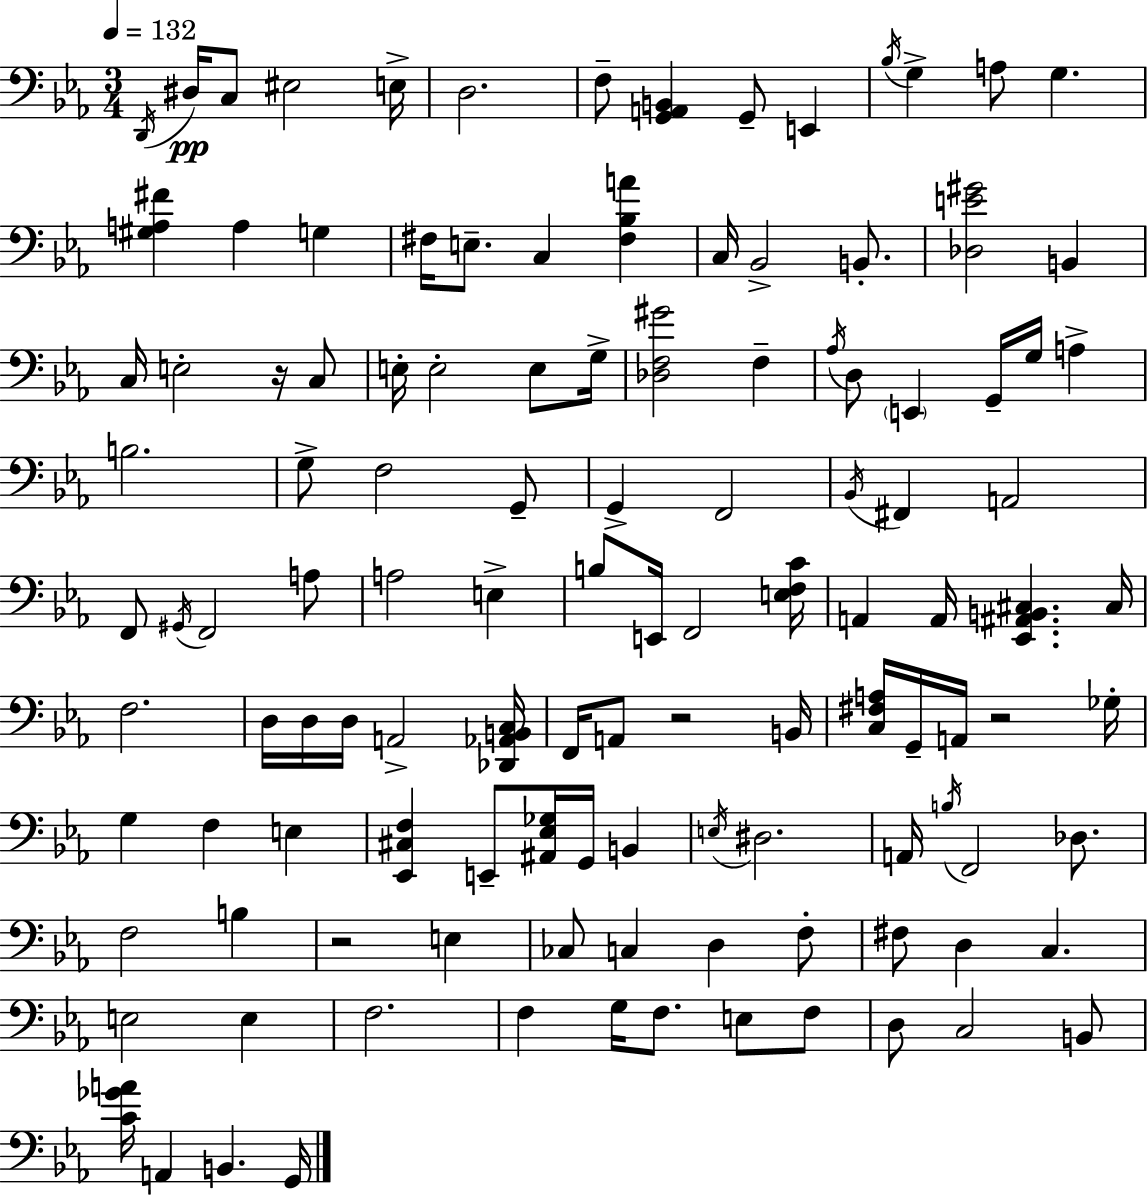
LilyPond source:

{
  \clef bass
  \numericTimeSignature
  \time 3/4
  \key ees \major
  \tempo 4 = 132
  \acciaccatura { d,16 }\pp dis16 c8 eis2 e16-> | d2. | f8-- <g, a, b,>4 g,8-- e,4 | \acciaccatura { bes16 } g4-> a8 g4. | \break <gis a fis'>4 a4 g4 | fis16 e8.-- c4 <fis bes a'>4 | c16 bes,2-> b,8.-. | <des e' gis'>2 b,4 | \break c16 e2-. r16 c8 | e16-. e2-. e8 g16-> | <des f gis'>2 f4-- | \acciaccatura { aes16 } d8 \parenthesize e,4 g,16-- g16 a4-> | \break b2. | g8-> f2 g,8-- | g,4-> f,2 | \acciaccatura { bes,16 } fis,4 a,2 | \break f,8 \acciaccatura { gis,16 } f,2 a8 | a2 e4-> | b8 e,16 f,2 <e f c'>16 | a,4 a,16 <ees, ais, b, cis>4. cis16 | \break f2. | d16 d16 d16 a,2-> <des, aes, b, c>16 | f,16 a,8 r2 b,16 | <c fis a>16 g,16-- a,16 r2 ges16-. | \break g4 f4 e4 | <ees, cis f>4 e,8-- <ais, ees ges>16 g,16 b,4 | \acciaccatura { e16 } dis2. | a,16 \acciaccatura { b16 } f,2 des8. | \break f2 b4 | r2 e4 | ces8 c4 d4 f8-. | fis8 d4 c4. | \break e2 e4 | f2. | f4 g16 f8. e8 f8 | d8 c2 b,8 | \break <c' ges' a'>16 a,4 b,4. g,16 | \bar "|."
}